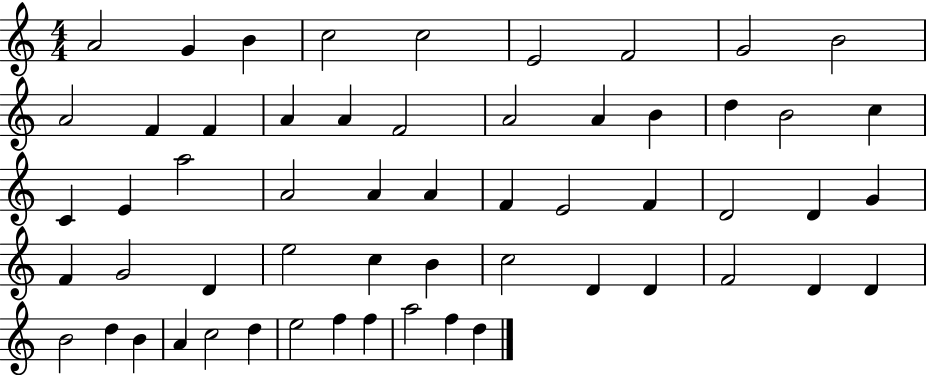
{
  \clef treble
  \numericTimeSignature
  \time 4/4
  \key c \major
  a'2 g'4 b'4 | c''2 c''2 | e'2 f'2 | g'2 b'2 | \break a'2 f'4 f'4 | a'4 a'4 f'2 | a'2 a'4 b'4 | d''4 b'2 c''4 | \break c'4 e'4 a''2 | a'2 a'4 a'4 | f'4 e'2 f'4 | d'2 d'4 g'4 | \break f'4 g'2 d'4 | e''2 c''4 b'4 | c''2 d'4 d'4 | f'2 d'4 d'4 | \break b'2 d''4 b'4 | a'4 c''2 d''4 | e''2 f''4 f''4 | a''2 f''4 d''4 | \break \bar "|."
}